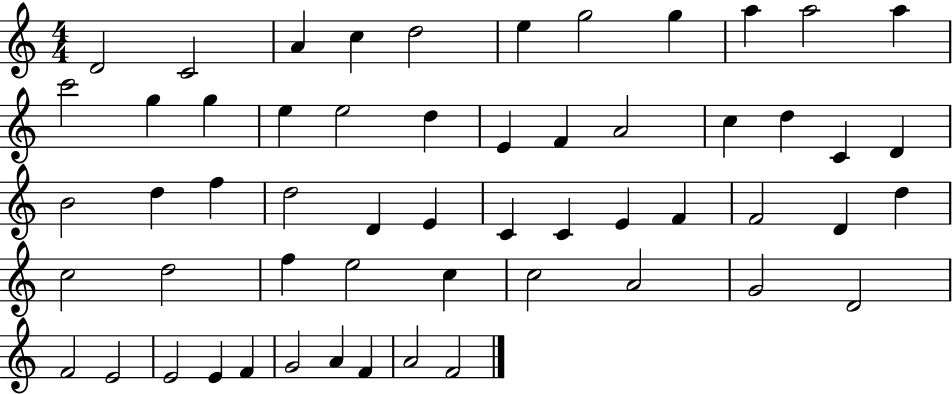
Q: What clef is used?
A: treble